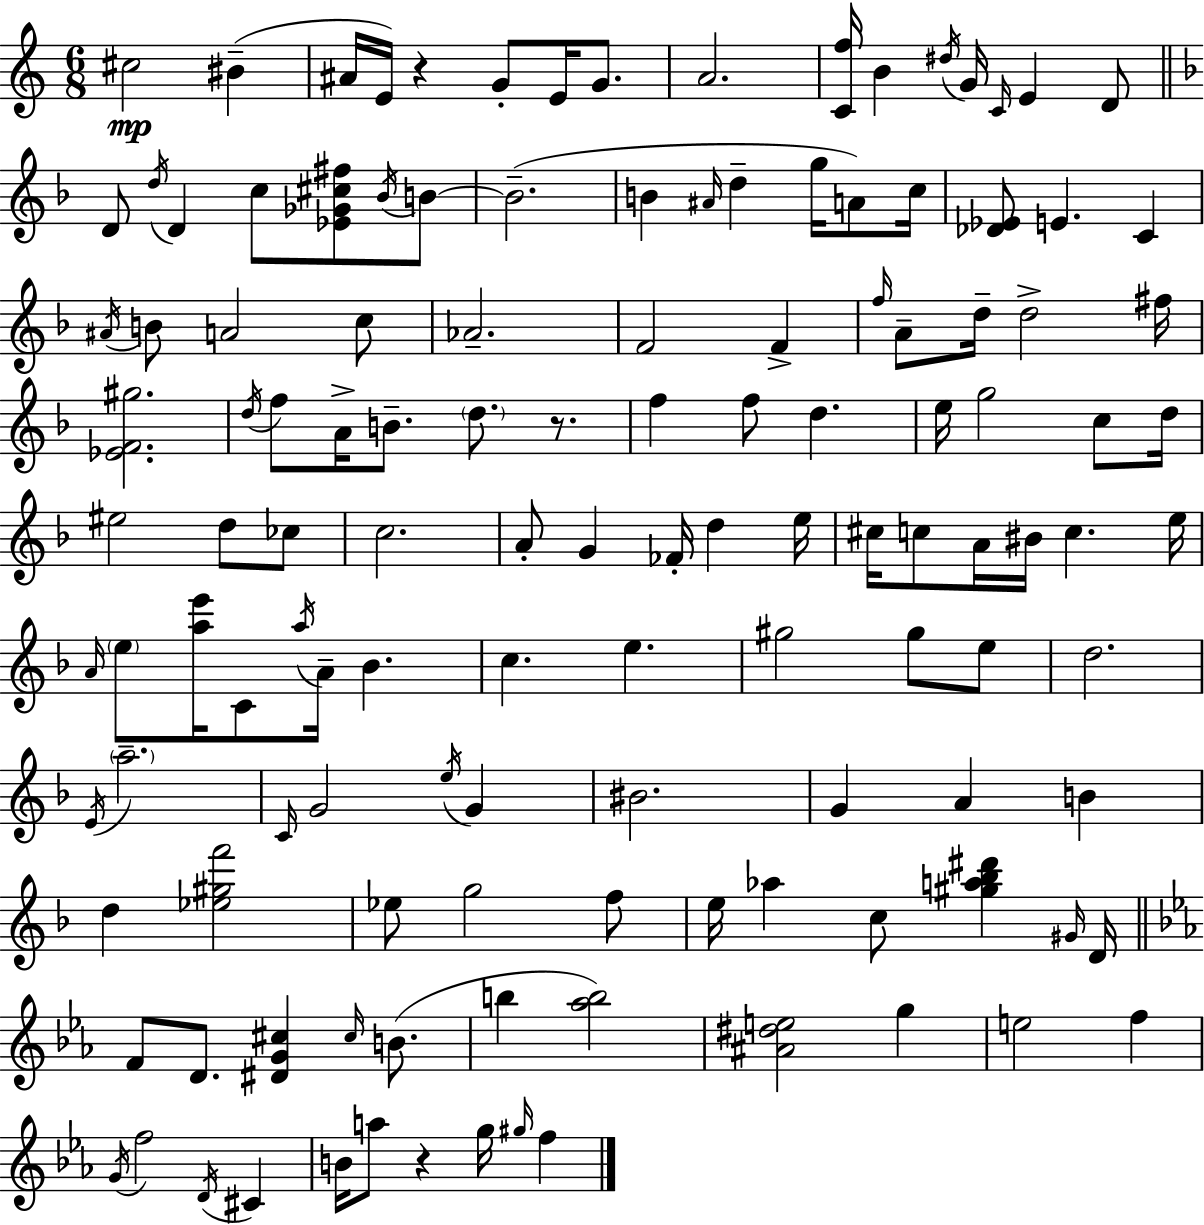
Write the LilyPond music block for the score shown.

{
  \clef treble
  \numericTimeSignature
  \time 6/8
  \key c \major
  cis''2\mp bis'4--( | ais'16 e'16) r4 g'8-. e'16 g'8. | a'2. | <c' f''>16 b'4 \acciaccatura { dis''16 } g'16 \grace { c'16 } e'4 d'8 | \break \bar "||" \break \key f \major d'8 \acciaccatura { d''16 } d'4 c''8 <ees' ges' cis'' fis''>8 \acciaccatura { bes'16 } b'8~ | b'2.--( | b'4 \grace { ais'16 } d''4-- g''16 a'8) c''16 | <des' ees'>8 e'4. c'4 | \break \acciaccatura { ais'16 } b'8 a'2 c''8 | aes'2.-- | f'2 f'4-> | \grace { f''16 } a'8-- d''16-- d''2-> fis''16 | \break <ees' f' gis''>2. | \acciaccatura { d''16 } f''8 a'16-> b'8.-- \parenthesize d''8. r8. | f''4 f''8 d''4. | e''16 g''2 c''8 d''16 | \break eis''2 d''8 ces''8 | c''2. | a'8-. g'4 fes'16-. d''4 e''16 | cis''16 c''8 a'16 bis'16 c''4. e''16 | \break \grace { a'16 } \parenthesize e''8 <a'' e'''>16 c'8 \acciaccatura { a''16 } a'16-- bes'4. | c''4. e''4. | gis''2 gis''8 e''8 | d''2. | \break \acciaccatura { e'16 } \parenthesize a''2.-- | \grace { c'16 } g'2 \acciaccatura { e''16 } g'4 | bis'2. | g'4 a'4 b'4 | \break d''4 <ees'' gis'' f'''>2 | ees''8 g''2 f''8 | e''16 aes''4 c''8 <gis'' a'' bes'' dis'''>4 \grace { gis'16 } d'16 | \bar "||" \break \key ees \major f'8 d'8. <dis' g' cis''>4 \grace { cis''16 } b'8.( | b''4 <aes'' b''>2) | <ais' dis'' e''>2 g''4 | e''2 f''4 | \break \acciaccatura { g'16 } f''2 \acciaccatura { d'16 } cis'4 | b'16 a''8 r4 g''16 \grace { gis''16 } f''4 | \bar "|."
}